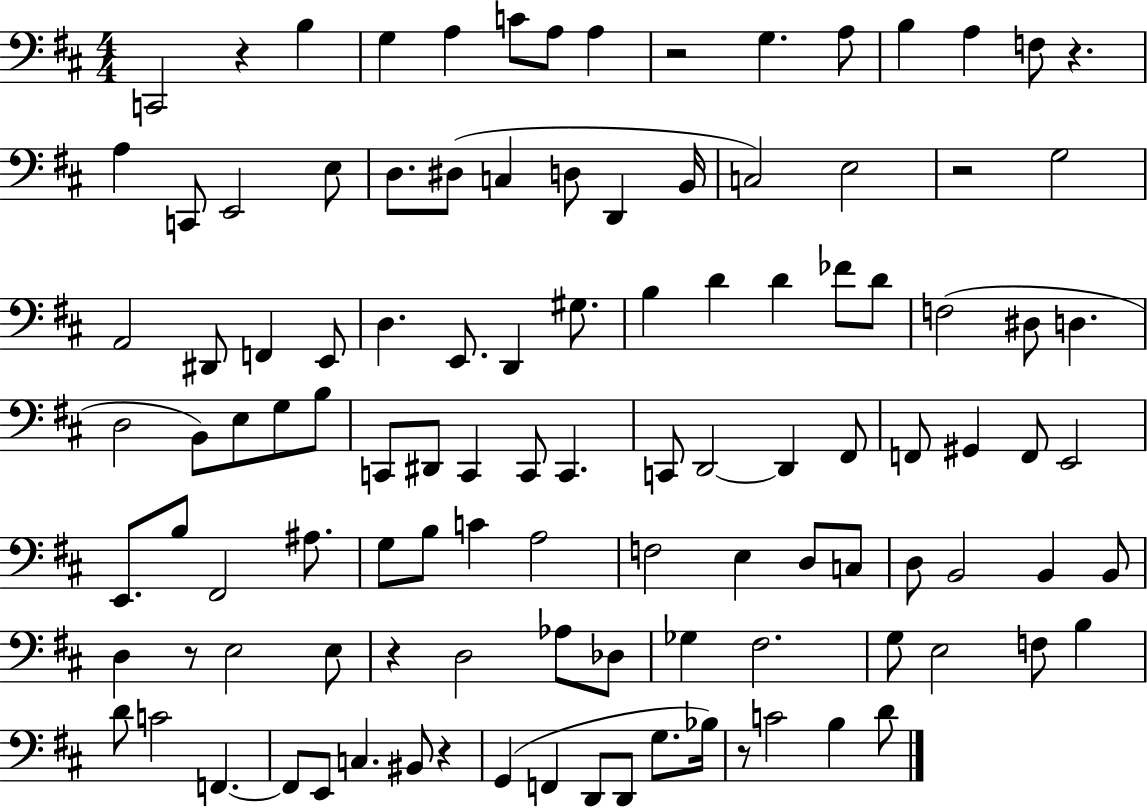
C2/h R/q B3/q G3/q A3/q C4/e A3/e A3/q R/h G3/q. A3/e B3/q A3/q F3/e R/q. A3/q C2/e E2/h E3/e D3/e. D#3/e C3/q D3/e D2/q B2/s C3/h E3/h R/h G3/h A2/h D#2/e F2/q E2/e D3/q. E2/e. D2/q G#3/e. B3/q D4/q D4/q Fb4/e D4/e F3/h D#3/e D3/q. D3/h B2/e E3/e G3/e B3/e C2/e D#2/e C2/q C2/e C2/q. C2/e D2/h D2/q F#2/e F2/e G#2/q F2/e E2/h E2/e. B3/e F#2/h A#3/e. G3/e B3/e C4/q A3/h F3/h E3/q D3/e C3/e D3/e B2/h B2/q B2/e D3/q R/e E3/h E3/e R/q D3/h Ab3/e Db3/e Gb3/q F#3/h. G3/e E3/h F3/e B3/q D4/e C4/h F2/q. F2/e E2/e C3/q. B#2/e R/q G2/q F2/q D2/e D2/e G3/e. Bb3/s R/e C4/h B3/q D4/e